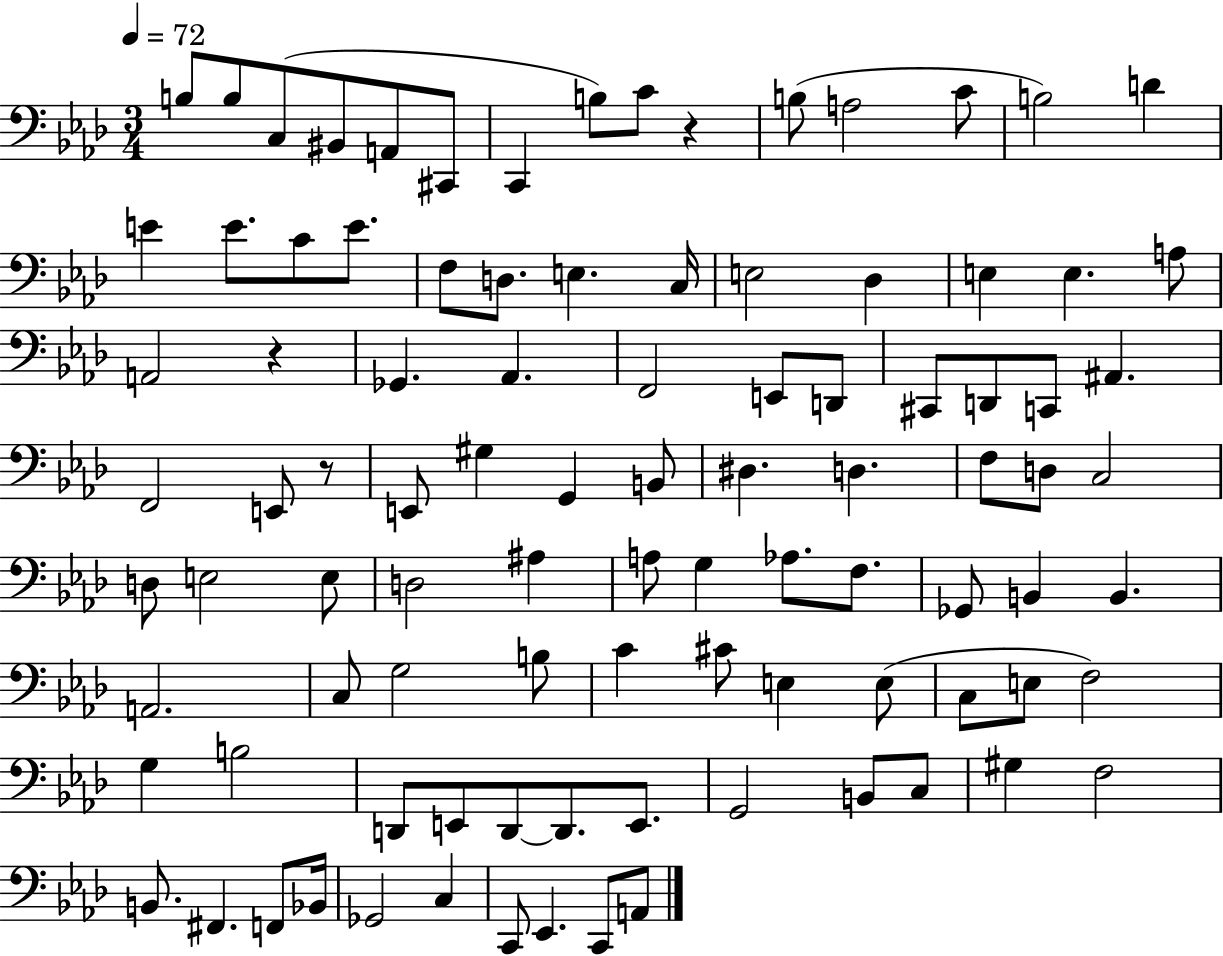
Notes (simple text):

B3/e B3/e C3/e B#2/e A2/e C#2/e C2/q B3/e C4/e R/q B3/e A3/h C4/e B3/h D4/q E4/q E4/e. C4/e E4/e. F3/e D3/e. E3/q. C3/s E3/h Db3/q E3/q E3/q. A3/e A2/h R/q Gb2/q. Ab2/q. F2/h E2/e D2/e C#2/e D2/e C2/e A#2/q. F2/h E2/e R/e E2/e G#3/q G2/q B2/e D#3/q. D3/q. F3/e D3/e C3/h D3/e E3/h E3/e D3/h A#3/q A3/e G3/q Ab3/e. F3/e. Gb2/e B2/q B2/q. A2/h. C3/e G3/h B3/e C4/q C#4/e E3/q E3/e C3/e E3/e F3/h G3/q B3/h D2/e E2/e D2/e D2/e. E2/e. G2/h B2/e C3/e G#3/q F3/h B2/e. F#2/q. F2/e Bb2/s Gb2/h C3/q C2/e Eb2/q. C2/e A2/e